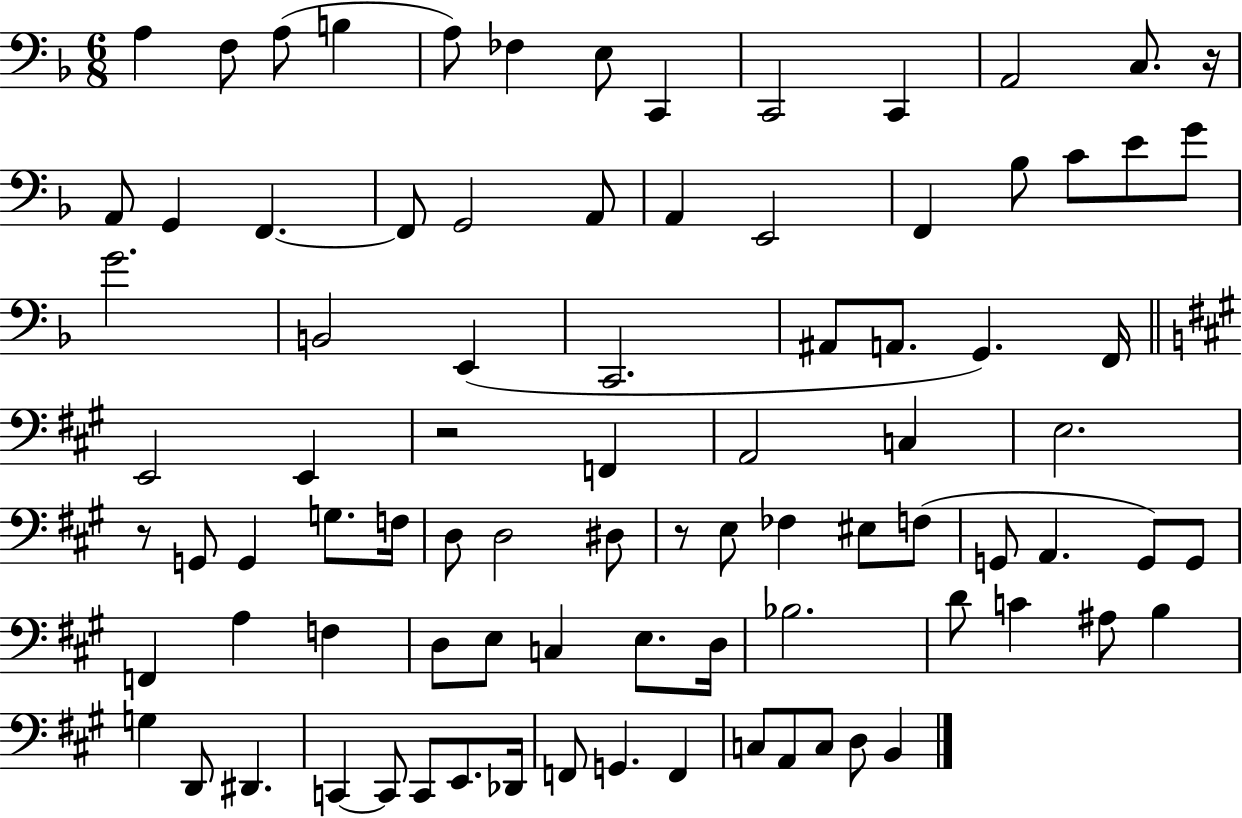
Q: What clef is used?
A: bass